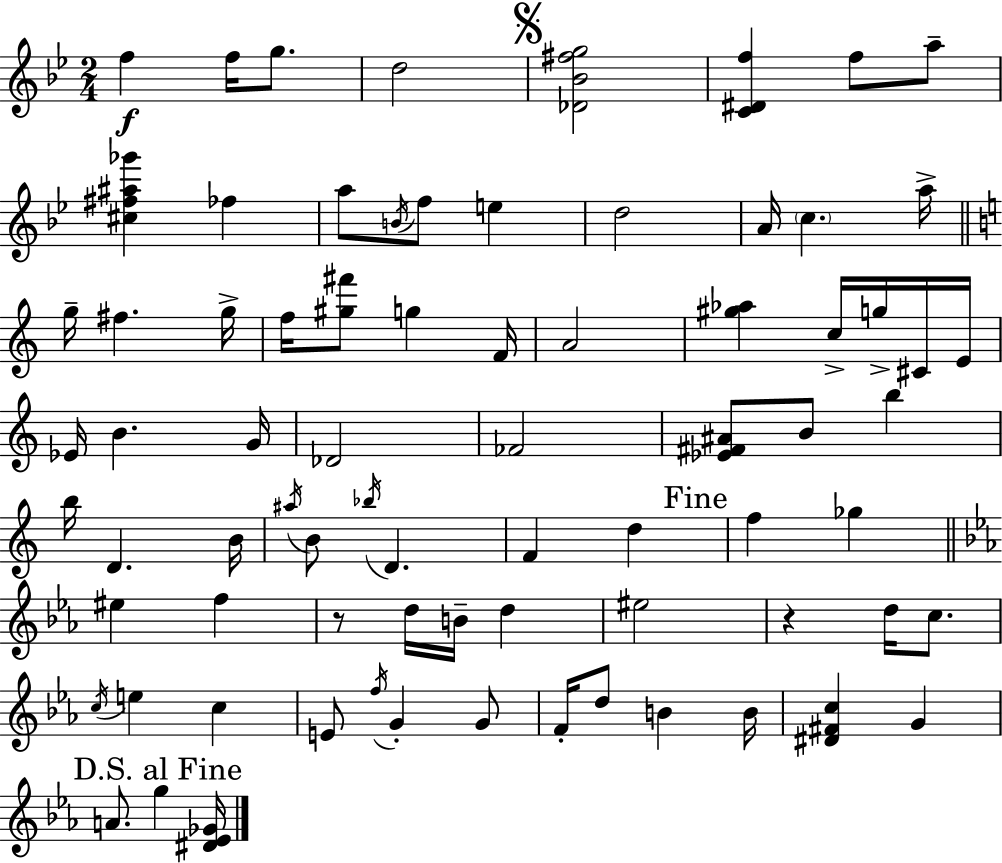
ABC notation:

X:1
T:
M:2/4
L:1/8
K:Bb
!f!f2 f/2 g3/2 | d4 !segno!| [_DB^fg]4 | [C^Df]2 f !tenuto!a |
[^c^f^a_g']2 _f2 | a {/=B/2} f =e2 | d4 | A/2 c3 !accent!a/2 ||
K:C
!tenuto!g/2 ^f3 !accent!g/2 | f/2 [^g^f'] =g2 =F/2 | A4 | [^g_a]2 !accent!c/2 !accent!=g/2 ^C/2 E/2 |
_E/2 B3 G/2 | _D4 | _F4 | [_E^F^A] B b2 |
b/2 D3 B/2 | {/^a/2} B {/_b/2} D3 | F2 d2 "^Fine"| f2 _g2 ||
K:Cm
^e2 f2 | z d/2 !tenuto!=B/2 d2 | ^e4 | z2 d/2 c3/2 |
{/c/2} =e2 c2 | =E {/f/2} .G2 G | .F/2 d =B2 =B/2 | [^D^Fc]2 G2 |
=A3/2 g2 [^DE_G]/2 "^D.S. al Fine"|]